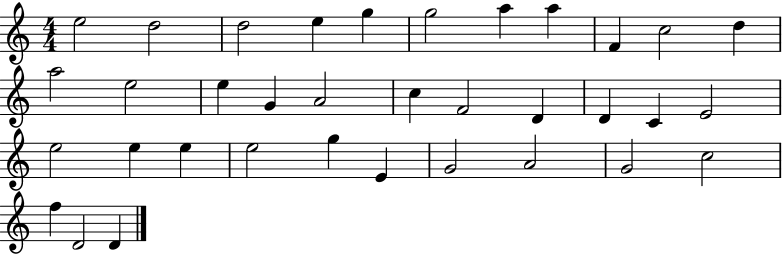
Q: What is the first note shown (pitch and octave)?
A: E5